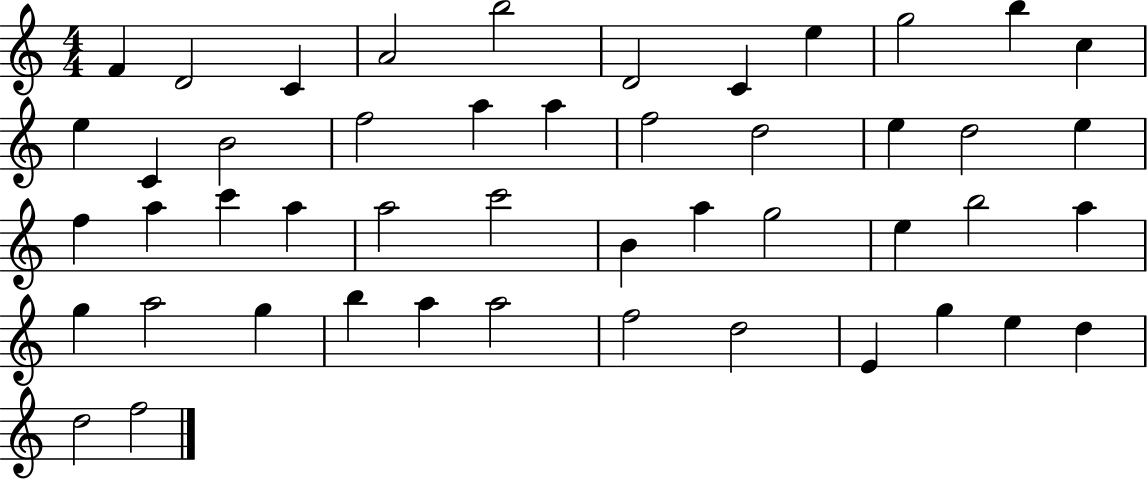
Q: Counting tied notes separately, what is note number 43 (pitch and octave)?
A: E4